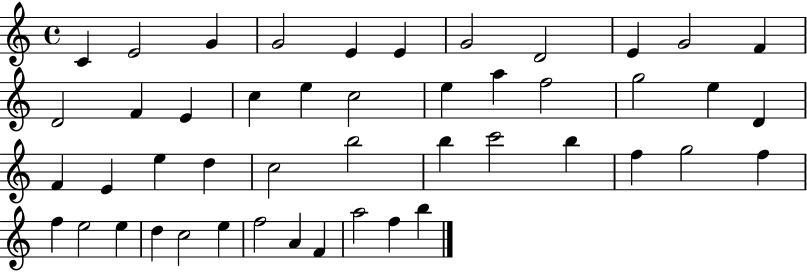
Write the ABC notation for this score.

X:1
T:
M:C
L:1/8
K:C
C2 E4 G2 | G4 E2 E2 | G4 D4 | E2 G4 F2 |
D4 F2 E2 | c2 e2 c4 | e2 a2 f4 | g4 e2 D2 |
F2 E2 e2 d2 | c4 b4 | b2 c'4 b2 | f2 g4 f2 |
f2 e4 e2 | d2 c4 e2 | f4 A2 F2 | a4 f2 b2 |]